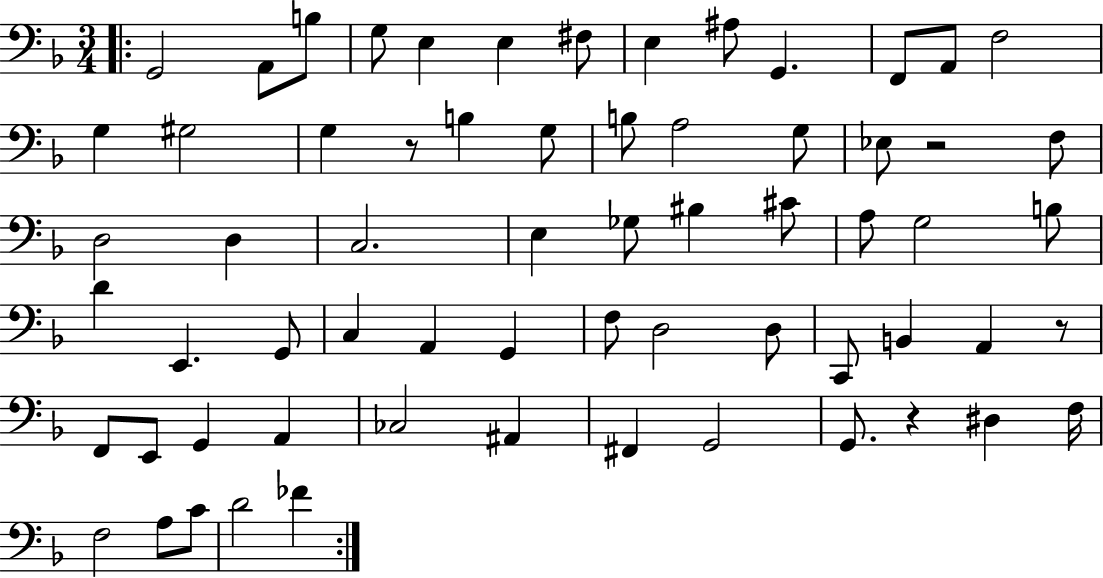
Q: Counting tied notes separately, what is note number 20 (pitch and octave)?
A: A3